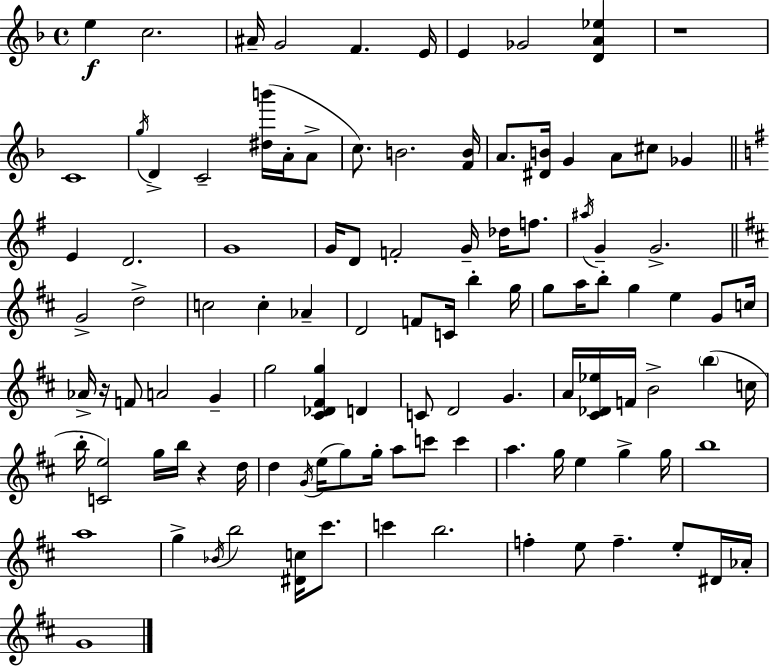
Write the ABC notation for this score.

X:1
T:
M:C
L:1/8
K:Dm
!f!e2 c6 | !tenuto!^A/2 G4 F3 E/2 | E2 _G4 [DA_e]2 | z8 |
C8 | {/g/2} !accent!D2 !tenuto!C4 ([^d=b']/2 .A/2 !accent!A | c3/2) =B6 [F=B]/2 | A3/2 [^D=B]/2 G2 A ^c _G2 ||
K:G
E2 D6 | G8 | G/2 D .=F4 !tenuto!G/2 _d/2 =f3/2 | {/^a/2} !tenuto!G2 !accent!G6 ||
K:Bm
!accent!G4 !accent!d4 | =c4 .=c2 !tenuto!_A2 | D4 =F =C/2 .b2 g/2 | g a/2 .b g2 e2 G =c/2 |
!accent!_A/2 z/2 =F =A4 !tenuto!G2 | g4 [C_DFg]2 =D2 | =C D4 G3 | A/2 [C_D_e]/2 =F/2 !accent!B4 (b2 =c/2 |
.b/2 [=Ce]4) g/2 b/2 z2 d/2 | d2 {/G/2} (e/2 g) .g/2 a =c' =c'2 | a3 g/2 e2 !accent!g2 g/2 | b8 |
a8 | !accent!g2 {/_B/2} =b4 [^D=c]/2 ^c'3/2 | =c'2 b6 | .=f2 e !tenuto!=f3 .e ^D/2 ._A/2 |
G8 |]